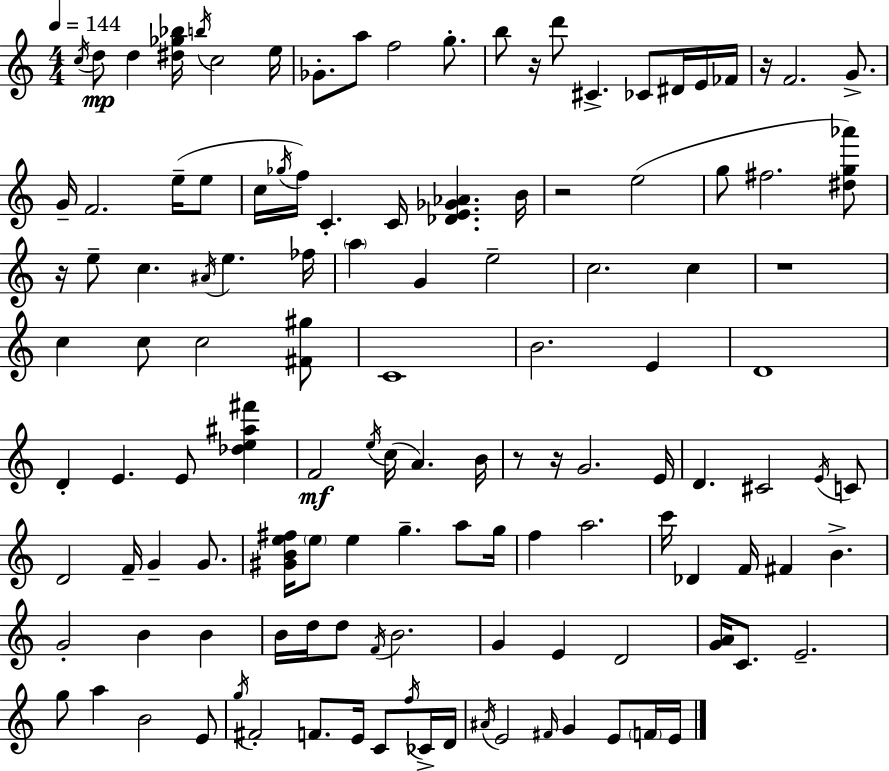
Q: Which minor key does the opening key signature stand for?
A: A minor